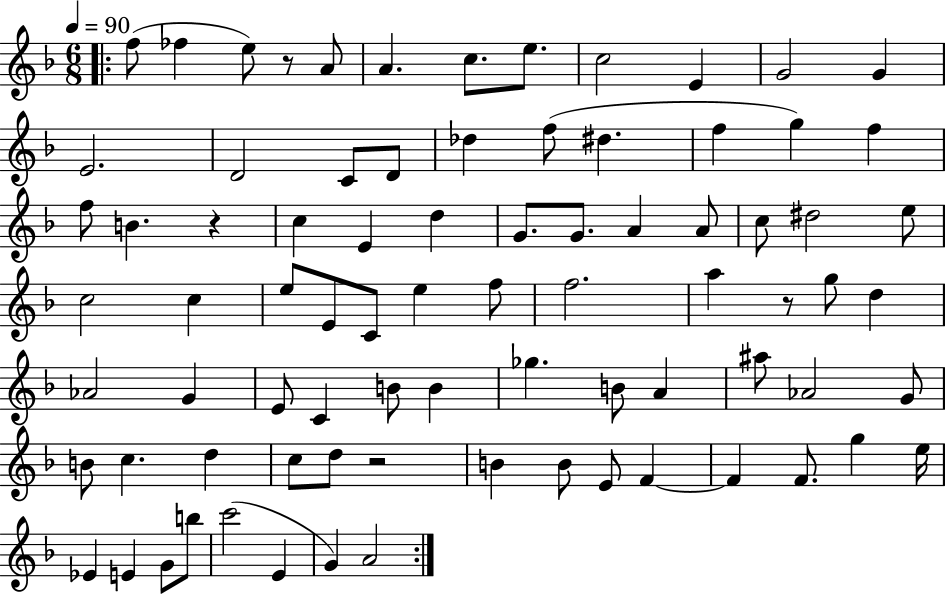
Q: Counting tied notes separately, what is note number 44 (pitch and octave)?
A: D5